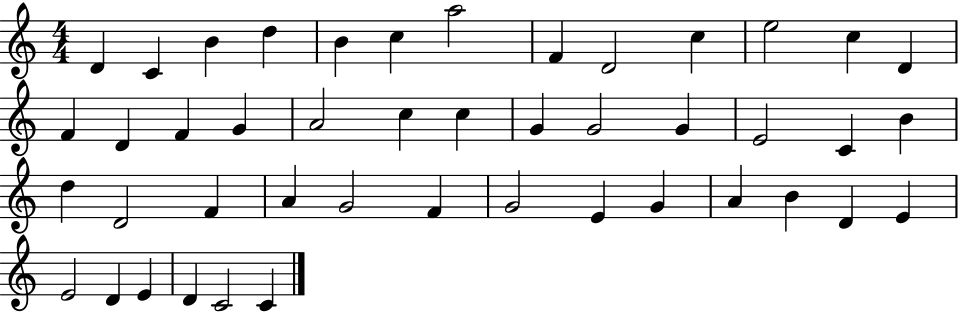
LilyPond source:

{
  \clef treble
  \numericTimeSignature
  \time 4/4
  \key c \major
  d'4 c'4 b'4 d''4 | b'4 c''4 a''2 | f'4 d'2 c''4 | e''2 c''4 d'4 | \break f'4 d'4 f'4 g'4 | a'2 c''4 c''4 | g'4 g'2 g'4 | e'2 c'4 b'4 | \break d''4 d'2 f'4 | a'4 g'2 f'4 | g'2 e'4 g'4 | a'4 b'4 d'4 e'4 | \break e'2 d'4 e'4 | d'4 c'2 c'4 | \bar "|."
}